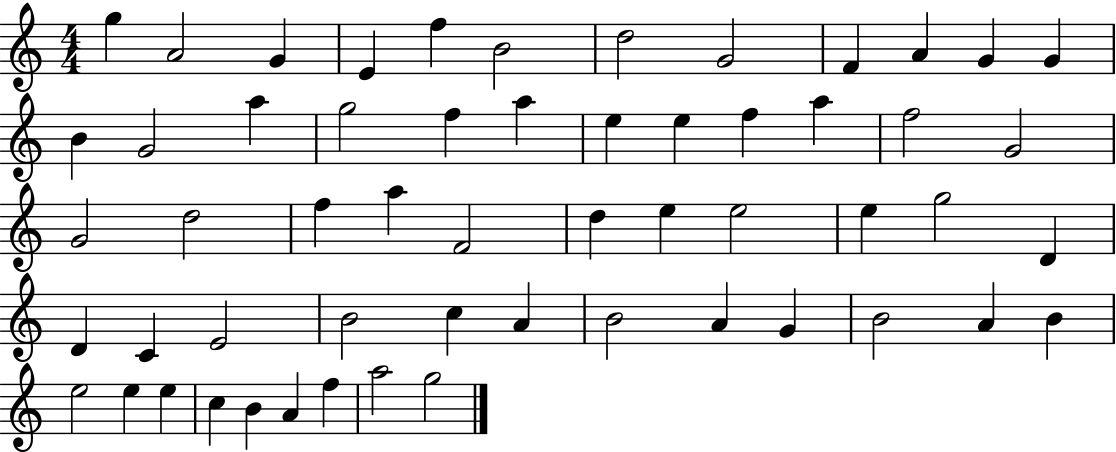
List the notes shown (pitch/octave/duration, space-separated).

G5/q A4/h G4/q E4/q F5/q B4/h D5/h G4/h F4/q A4/q G4/q G4/q B4/q G4/h A5/q G5/h F5/q A5/q E5/q E5/q F5/q A5/q F5/h G4/h G4/h D5/h F5/q A5/q F4/h D5/q E5/q E5/h E5/q G5/h D4/q D4/q C4/q E4/h B4/h C5/q A4/q B4/h A4/q G4/q B4/h A4/q B4/q E5/h E5/q E5/q C5/q B4/q A4/q F5/q A5/h G5/h